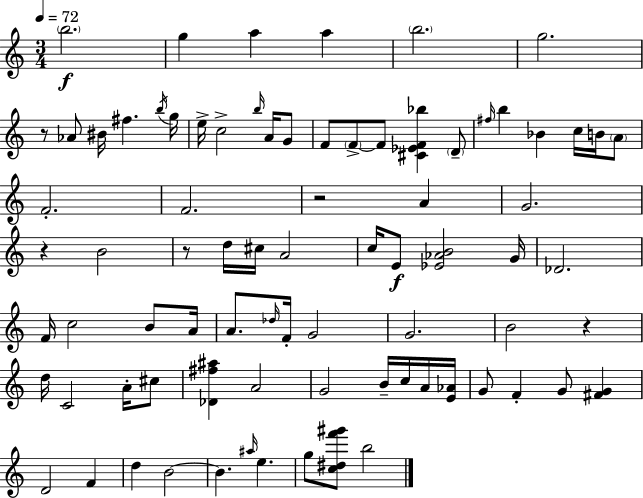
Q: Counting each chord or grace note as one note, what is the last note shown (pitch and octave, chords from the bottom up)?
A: B5